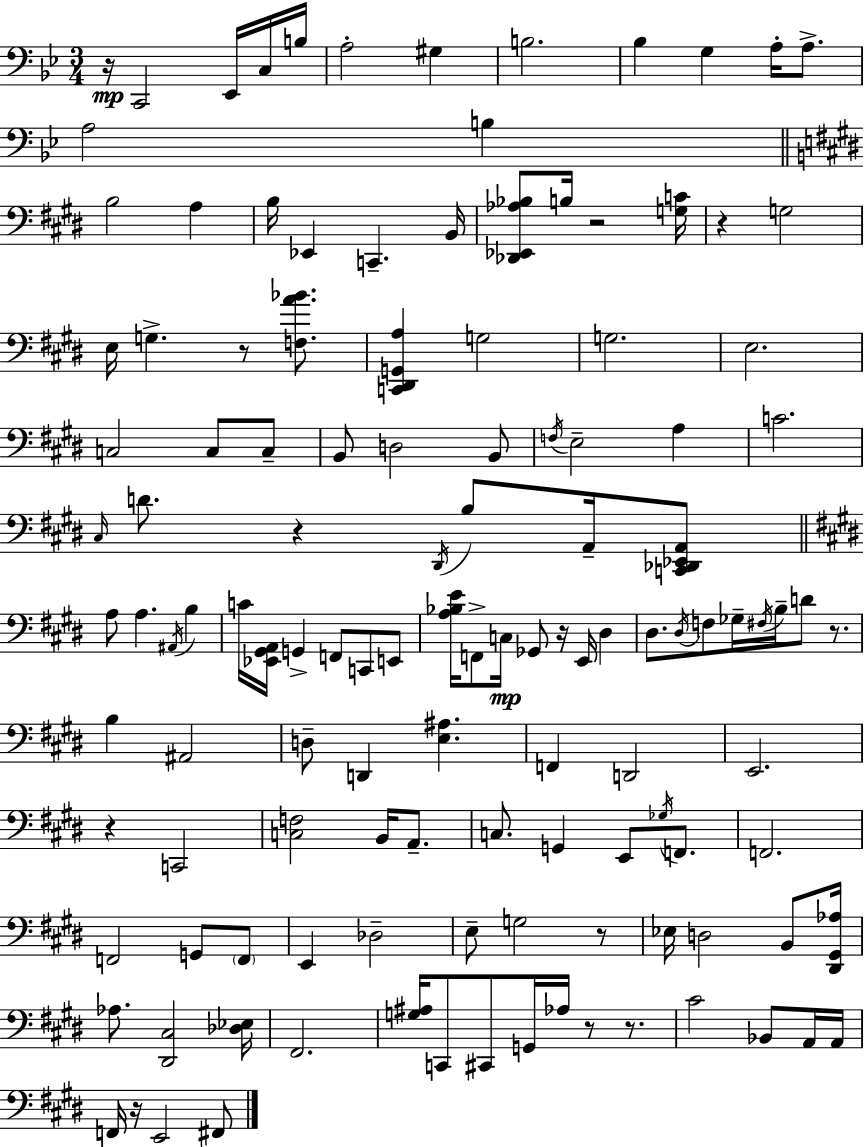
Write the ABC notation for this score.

X:1
T:
M:3/4
L:1/8
K:Gm clef=bass
!mp!z/2 C,,4 E,,/2 C,/2 =B,/2 | .A,4 ^G,2 | =B,6 | B,2 G,2 .A,/2 !accent!A,3/2 |
A,4 =B,2 ||
K:E clef=bass
B,4 A,2 | B,/2 _E,,2 !tenuto!=C,,3 B,,/2 | [_D,,_E,,_A,_B,] =B,/2 z4 [=G,=C]/2 | z2 =G,4 |
E,/2 !accent!=G,3 z [=F,A_B]3/2 | [=C,,D,,=G,,A,]2 =G,4 | =G,6 | E,6 |
=C,4 =C, !tenuto!=C, | B,, =D,4 B,, | {/=F,/2} !tenuto!E,4 A,2 | =C6 |
{C,/2} =D3/2 z2 {/^D,,/2} B, !tenuto!A,,/2 [=C,,_D,,_E,,A,,] ||
K:E clef=bass
A, A,3 {/^A,,/2} B,2 | =C/2 [_E,,G,,A,,]/2 !accent!=G,,2 =F,, =C,, =E,, | [A,_B,E]/2 !accent!=F,, !mp!=C,/2 _G,, z/2 E,,/2 D,2 | D,3/2 {/D,/2} =F, !tenuto!_G,/2 {/^F,/2} !tenuto!B,/2 =D z3/2 |
B,2 ^A,,4 | !tenuto!=D, =D,,2 [E,^A,]3 | =F,,2 =D,,4 | E,,6 |
z2 =C,,4 | [=C,=F,]4 B,,/2 !tenuto!A,,3/2 | =C,3/2 =G,,2 E,, {/_G,/2} =F,,3/2 | =F,,6 |
=F,,4 =G,, =F,, | E,,2 !tenuto!_D,4 | !tenuto!E, =G,4 z | _E,/2 =D,4 B,, [^D,,G,,_A,]/2 |
_A,3/2 [D,,C,]4 [_D,_E,]/2 | F,,6 | [=G,^A,]/2 =C,, ^C,, =G,,/2 _A,/2 z z3/2 | C4 _B,, A,,/2 A,,/2 |
=F,,/2 z/2 E,,4 ^F,, |]